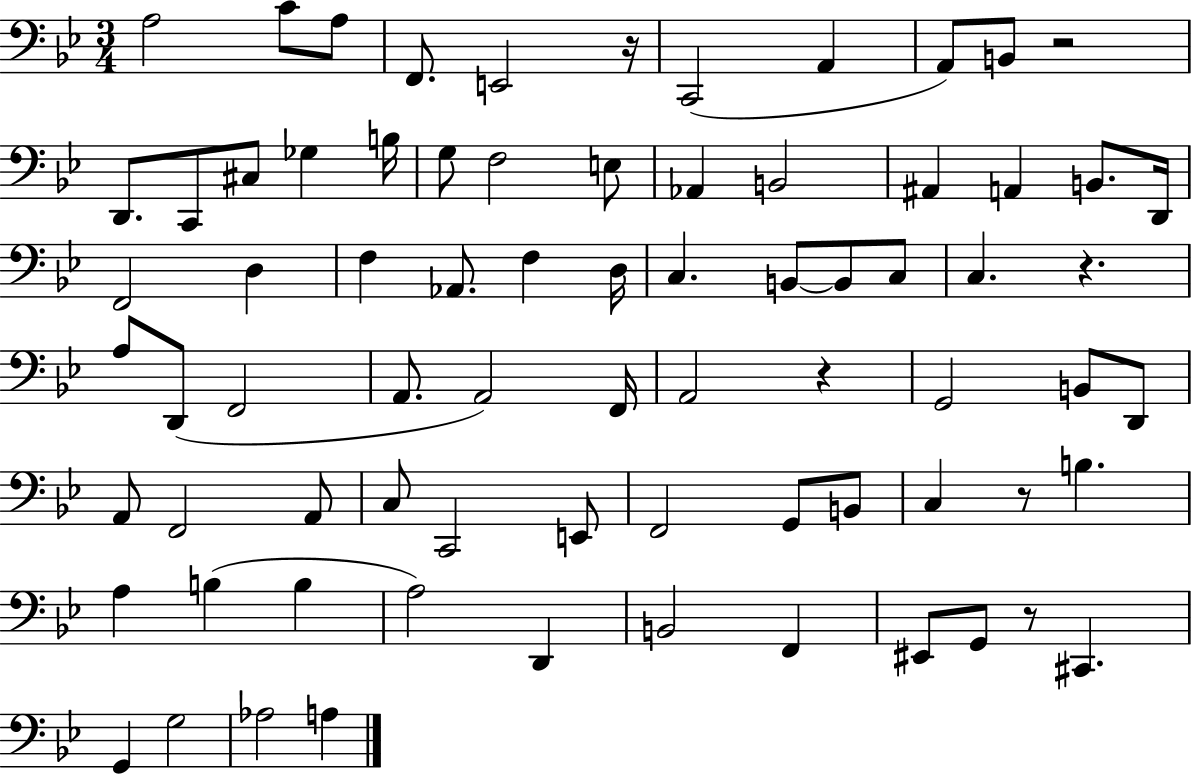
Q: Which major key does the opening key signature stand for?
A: Bb major